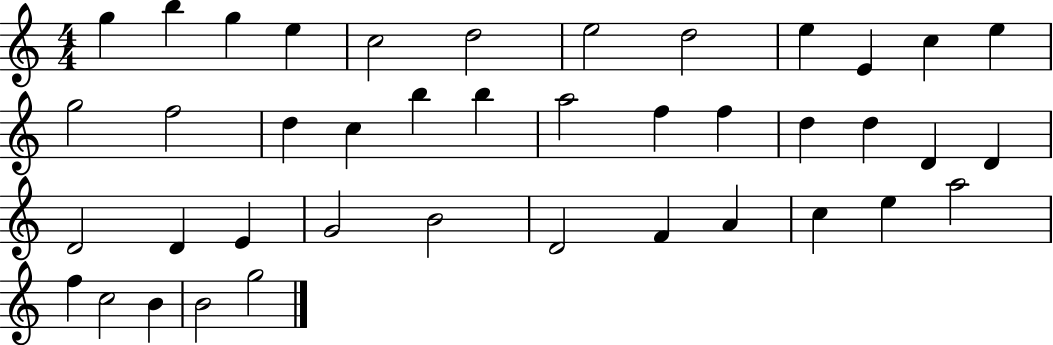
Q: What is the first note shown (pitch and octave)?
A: G5